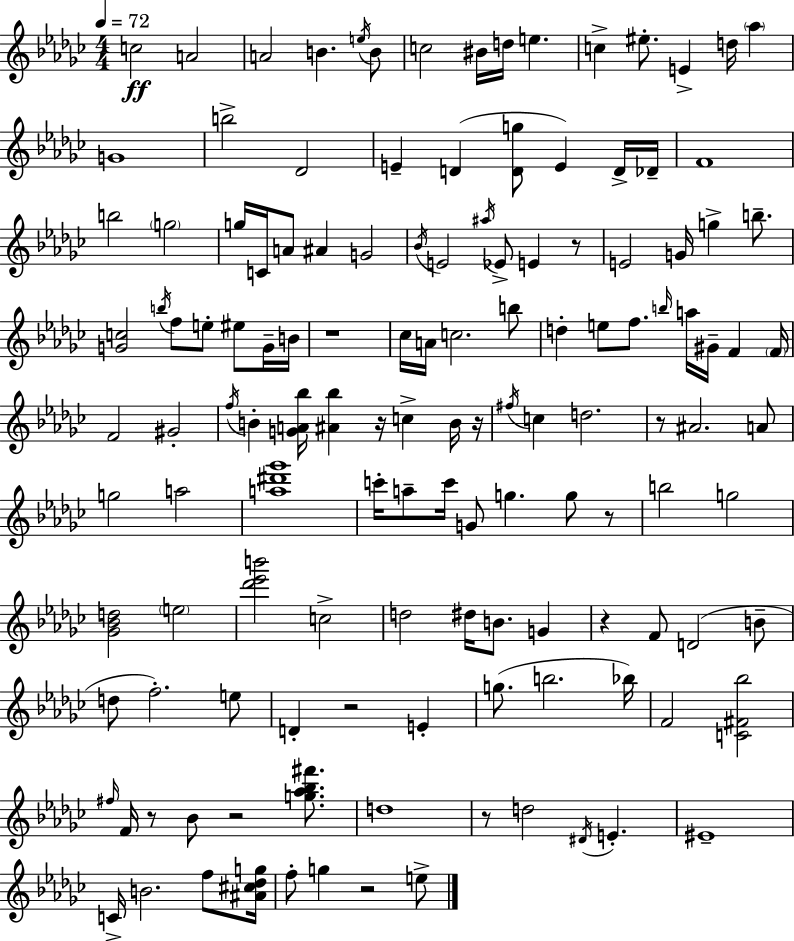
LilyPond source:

{
  \clef treble
  \numericTimeSignature
  \time 4/4
  \key ees \minor
  \tempo 4 = 72
  c''2\ff a'2 | a'2 b'4. \acciaccatura { e''16 } b'8 | c''2 bis'16 d''16 e''4. | c''4-> eis''8.-. e'4-> d''16 \parenthesize aes''4 | \break g'1 | b''2-> des'2 | e'4-- d'4( <d' g''>8 e'4) d'16-> des'16-- | f'1 | \break b''2 \parenthesize g''2 | g''16 c'16 a'8 ais'4 g'2 | \acciaccatura { bes'16 } e'2 \acciaccatura { ais''16 } ees'8-> e'4 r8 | e'2 g'16 g''4-> b''8.-- | \break <g' c''>2 \acciaccatura { b''16 } f''8 e''8-. eis''8 g'16-- b'16 | r1 | ces''16 a'16 c''2. b''8 | d''4-. e''8 f''8. \grace { b''16 } a''16 gis'16-- f'4 \parenthesize f'16 | \break f'2 gis'2-. | \acciaccatura { f''16 } b'4-. <g' a' bes''>16 <ais' bes''>4 r16 c''4-> b'16 r16 | \acciaccatura { fis''16 } c''4 d''2. | r8 ais'2. a'8 | \break g''2 a''2 | <a'' dis''' ges'''>1 | c'''16-. a''8-- c'''16 g'8 g''4. g''8 r8 | b''2 g''2 | \break <ges' bes' d''>2 \parenthesize e''2 | <des''' ees''' b'''>2 c''2-> | d''2 dis''16 b'8. g'4 | r4 f'8 d'2( b'8-- | \break d''8 f''2.-.) e''8 | d'4-. r2 e'4-. | g''8.( b''2. bes''16) | f'2 <c' fis' bes''>2 | \break \grace { fis''16 } f'16 r8 bes'8 r2 <g'' aes'' bes'' fis'''>8. | d''1 | r8 d''2 \acciaccatura { dis'16 } e'4.-. | eis'1-- | \break c'16-> b'2. f''8 <ais' cis'' des'' g''>16 | f''8-. g''4 r2 e''8-> | \bar "|."
}